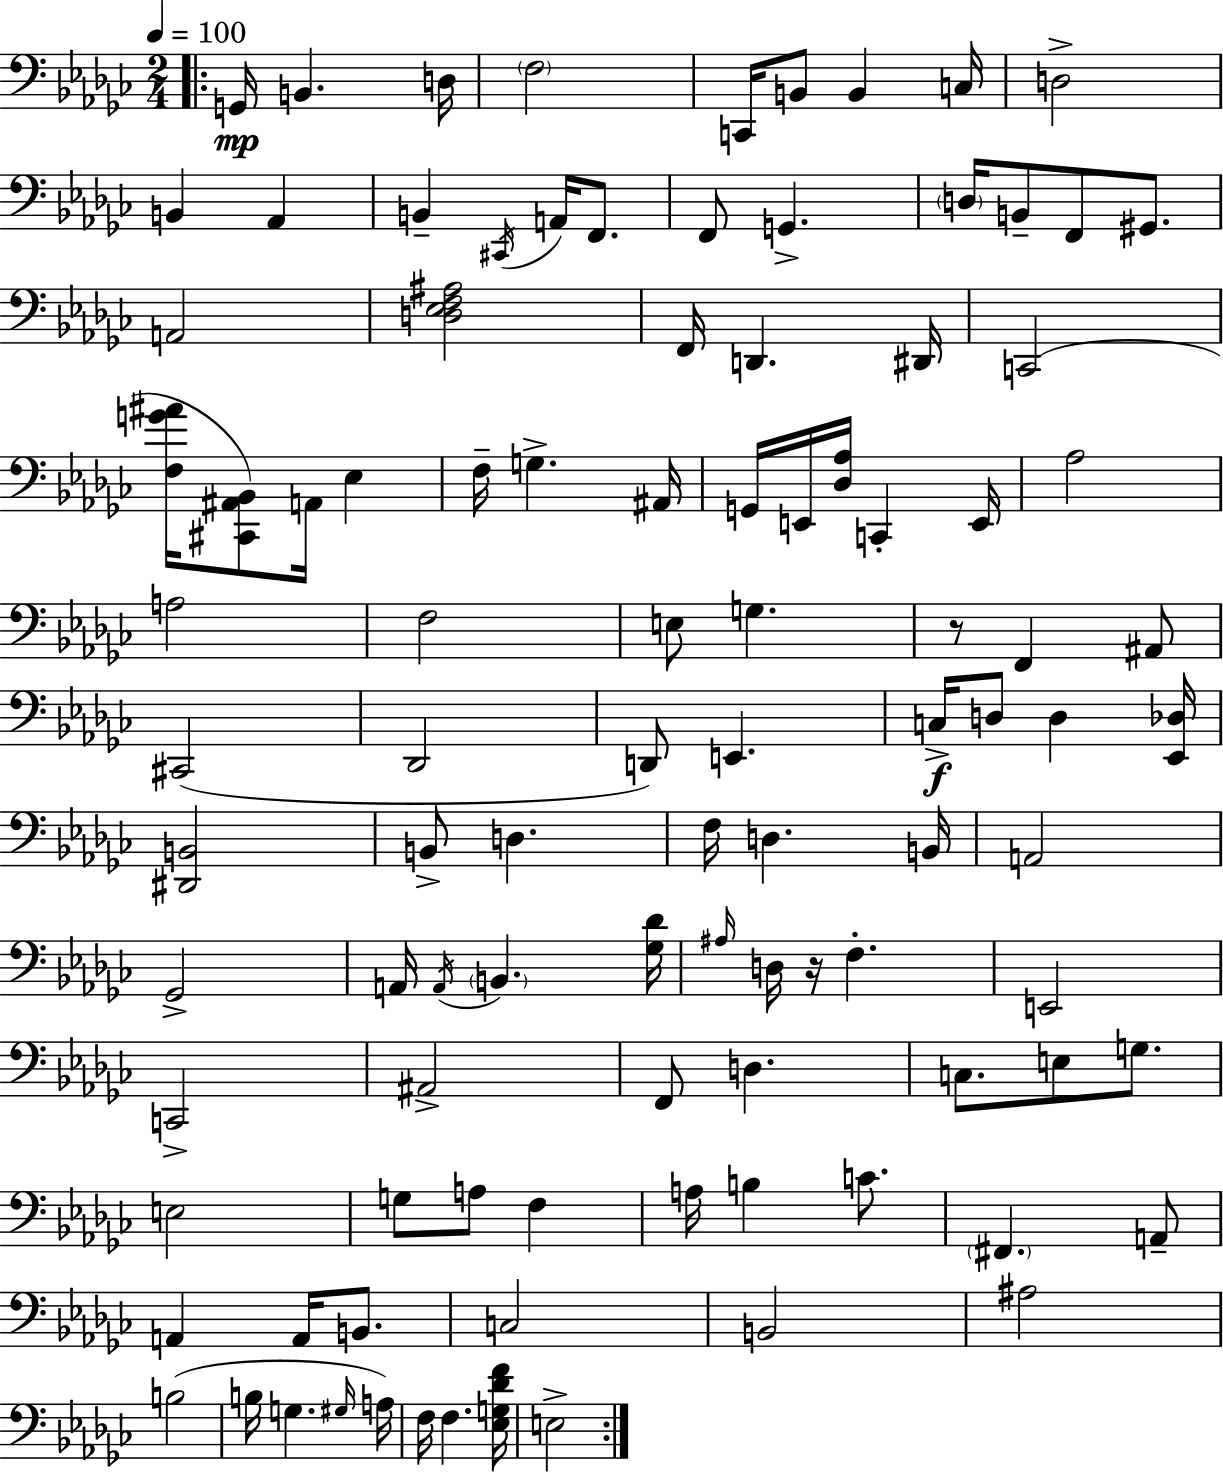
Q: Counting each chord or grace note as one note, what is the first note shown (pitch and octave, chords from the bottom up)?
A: G2